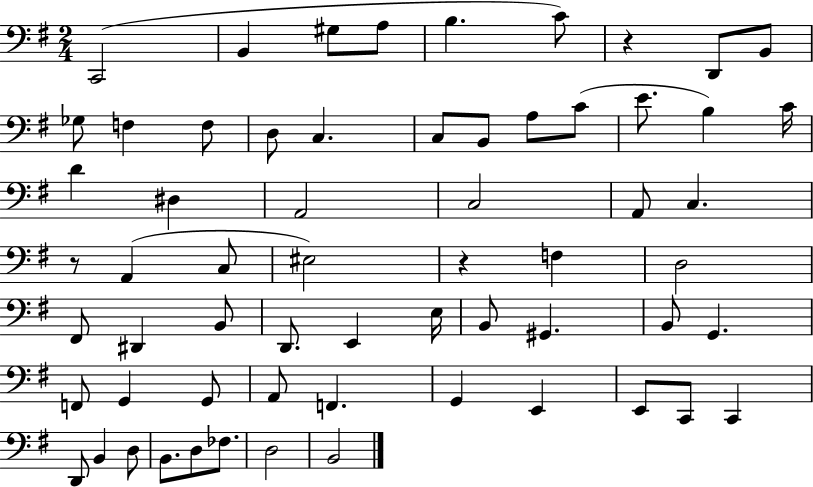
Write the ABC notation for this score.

X:1
T:
M:2/4
L:1/8
K:G clef=bass
(C,,4 | B,,2 ^G, A, | B,3 C) | z2 D,, B,, |
_G, =F,2 =F, | D, C,3 | C, B,, A, (C | E3/2 B,2) C/2 |
D2 ^D,2 | A,,4 | C,4 | A,, C,3 |
z (A,,2 C, | ^E,4) | z2 =F,2 | D,4 |
F,, ^D,,2 B,, | D,,3/2 E,,2 E,/2 | B,, ^G,,3 | B,, G,,3 |
=F,, G,,2 G,, | A,, =F,,3 | G,,2 E,,2 | E,, C,, C,,2 |
D,, B,,2 D, | B,,3/2 D, _F,3/2 | D,4 | B,,4 |]